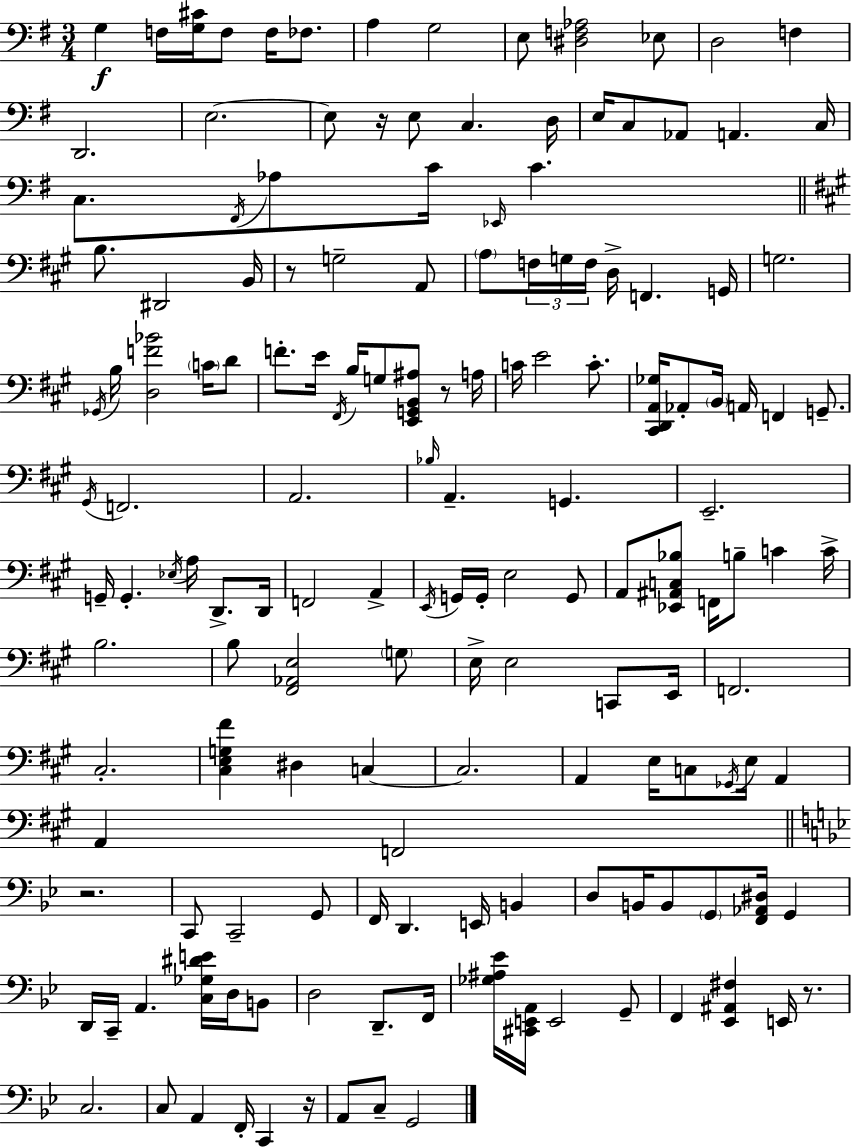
X:1
T:
M:3/4
L:1/8
K:Em clef=bass
!f!G,2 =F,/2 [G,^C]/2 =F, =F,/2 _F,3/2 | A,2 G,4 | E, [^D,=F,_A,]4 _E, | D,4 =F,2 |
D,,6 | E,6- | E, z/2 E, C,3 D,/2 | E,/2 C, _A,, =A,,3 C,/2 |
C,3/2 {/F,,/2} _A, C/2 {_E,,/2} C3 ||
K:A clef=bass
B,3/2 ^D,,4 B,,/2 | z !tenuto!=G,4 A,, | A, (3=F,/2 =G,/2 =F,/2 !accent!D,/2 =F,,3 =G,,/2 | =G,6 |
{/_G,,/2} B,/2 [D,=F_B]4 =C/2 D | .=F3/2 E/2 {/^F,,/2} B,/2 =G, [E,,=G,,B,,^A,] z =A,/2 | =C/2 E4 .=C3/2 | [C,,D,,A,,_G,]/2 ._A,, B,,/2 =A,,/2 =F,,2 !tenuto!=G,,3/2 |
{/G,,/2} =F,,6 | A,,6 | {_B,/2} !tenuto!A,,3 =G,,3 | !tenuto!E,,6 |
!tenuto!=G,,/2 .=G,,3 {/_E,/2} A,/2 !accent!D,,3/2 D,,/2 | =F,,4 !accent!A,,2 | {/E,,/2} =G,,/2 .=G,,/2 E,4 =G,, | A,, [_E,,^A,,=C,_B,] =F,,/2 !tenuto!=B, =C2 !accent!=C/2 |
B,6 | B, [F,,_A,,E,]4 =G, | !accent!E,/2 E,4 =C,, E,,/2 | =F,,6 |
.C,6 | [C,E,=G,F]2 ^D,2 =C,2- | =C,6 | A,,2 E,/2 =C, {/_G,,/2} E,/2 A,,2 |
A,,2 =F,,4 ||
K:Gm clef=bass
z6 | C,, !tenuto!C,,4 G,, | F,,/2 D,,3 =E,,/2 =B,,2 | D, =B,,/2 =B,, G,, [F,,_A,,^D,]/2 G,,2 |
D,,/2 !tenuto!C,,/2 A,,3 [C,_G,^D=E]/2 =D,/2 =B,, | D,4 !tenuto!D,,3/2 F,,/2 | [_G,^A,E]/2 [^C,,=E,,=A,,]/2 =E,,4 !tenuto!=G,, | F,,2 [E,,^A,,^F,]2 =E,,/2 z3/2 |
C,6 | C, A,,2 .F,,/2 C,,2 z/2 | A,, !tenuto!C, G,,4 |]